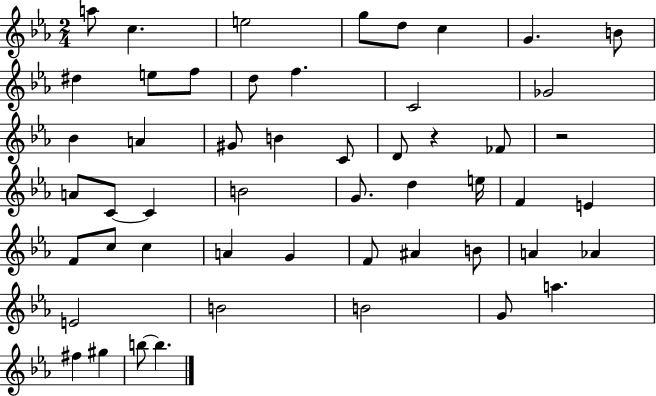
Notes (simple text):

A5/e C5/q. E5/h G5/e D5/e C5/q G4/q. B4/e D#5/q E5/e F5/e D5/e F5/q. C4/h Gb4/h Bb4/q A4/q G#4/e B4/q C4/e D4/e R/q Fb4/e R/h A4/e C4/e C4/q B4/h G4/e. D5/q E5/s F4/q E4/q F4/e C5/e C5/q A4/q G4/q F4/e A#4/q B4/e A4/q Ab4/q E4/h B4/h B4/h G4/e A5/q. F#5/q G#5/q B5/e B5/q.